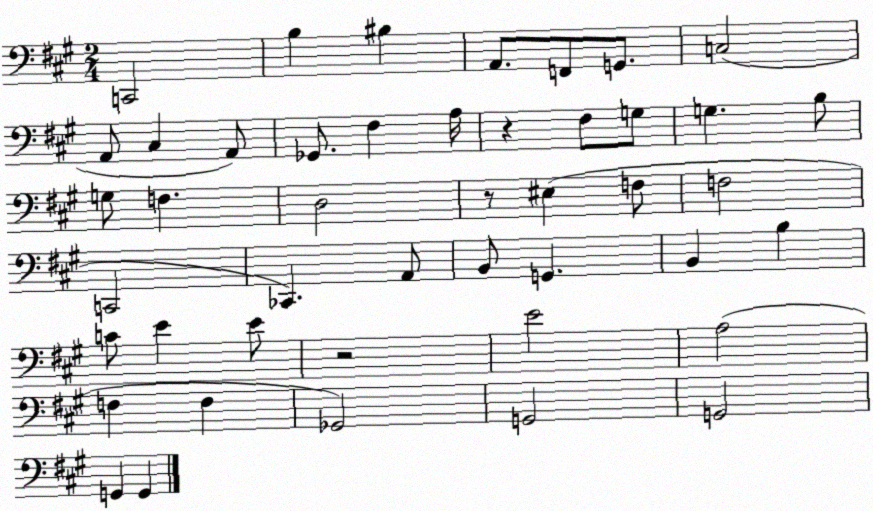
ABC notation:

X:1
T:
M:2/4
L:1/8
K:A clef=bass
=C,,4 | B,2 ^B,2 | A,,3/2 =F,, =G,,3/2 | (=C,4 |
A,, C,2 A,,) | _G,,3/2 F,2 A,/2 | z2 F, =G, | =G,3 B, |
=G, =F,3 | D,4 | z (^E,2 =F, | =F,4 |
=C,,4 | _C,,3) A,, | B,, =G,,3 | B,,2 B,2 |
=C E2 E | z4 | E4 | (A,4 |
=F,2 =F,2 | _G,,4) | =G,,4 | =G,,4 |
=G,,2 =G,,2 |]